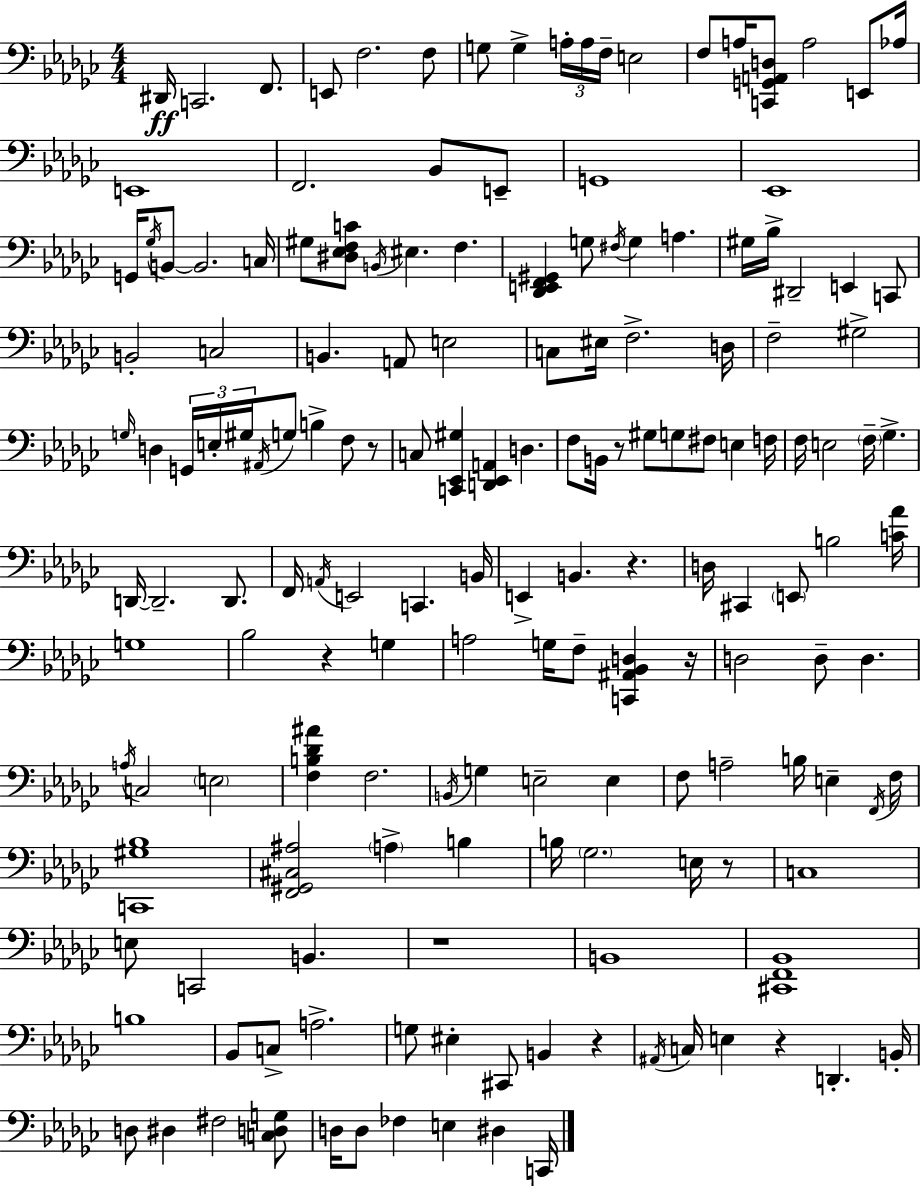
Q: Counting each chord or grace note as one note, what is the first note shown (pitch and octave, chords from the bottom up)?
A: D#2